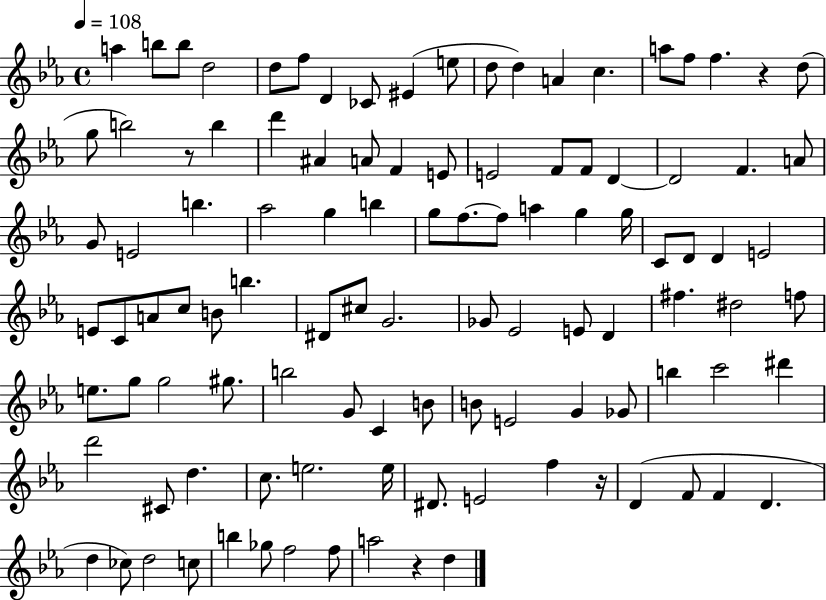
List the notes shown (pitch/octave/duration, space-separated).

A5/q B5/e B5/e D5/h D5/e F5/e D4/q Cb4/e E#4/q E5/e D5/e D5/q A4/q C5/q. A5/e F5/e F5/q. R/q D5/e G5/e B5/h R/e B5/q D6/q A#4/q A4/e F4/q E4/e E4/h F4/e F4/e D4/q D4/h F4/q. A4/e G4/e E4/h B5/q. Ab5/h G5/q B5/q G5/e F5/e. F5/e A5/q G5/q G5/s C4/e D4/e D4/q E4/h E4/e C4/e A4/e C5/e B4/e B5/q. D#4/e C#5/e G4/h. Gb4/e Eb4/h E4/e D4/q F#5/q. D#5/h F5/e E5/e. G5/e G5/h G#5/e. B5/h G4/e C4/q B4/e B4/e E4/h G4/q Gb4/e B5/q C6/h D#6/q D6/h C#4/e D5/q. C5/e. E5/h. E5/s D#4/e. E4/h F5/q R/s D4/q F4/e F4/q D4/q. D5/q Cb5/e D5/h C5/e B5/q Gb5/e F5/h F5/e A5/h R/q D5/q